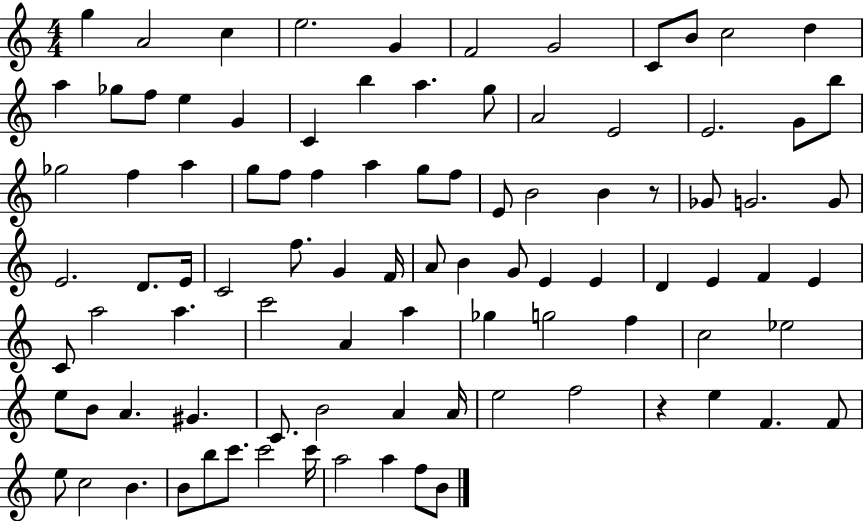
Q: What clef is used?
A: treble